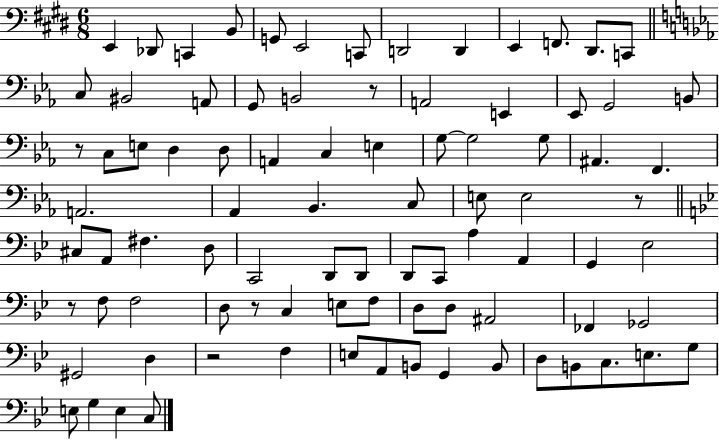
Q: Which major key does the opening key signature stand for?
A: E major